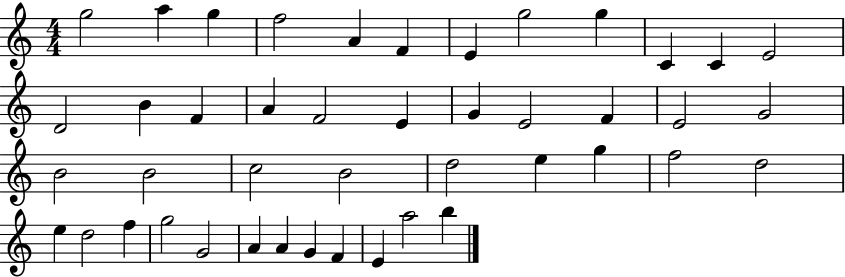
X:1
T:
M:4/4
L:1/8
K:C
g4 a2 g2 | f4 A2 F2 | E2 g4 g2 | C2 C2 E4 |
D4 B2 F2 | A2 F4 E2 | G2 E4 F2 | E4 G4 |
B4 B4 | c4 B4 | d4 e2 g2 | f4 d4 |
e2 d4 f2 | g4 G4 | A2 A2 G2 F2 | E2 a4 b2 |]